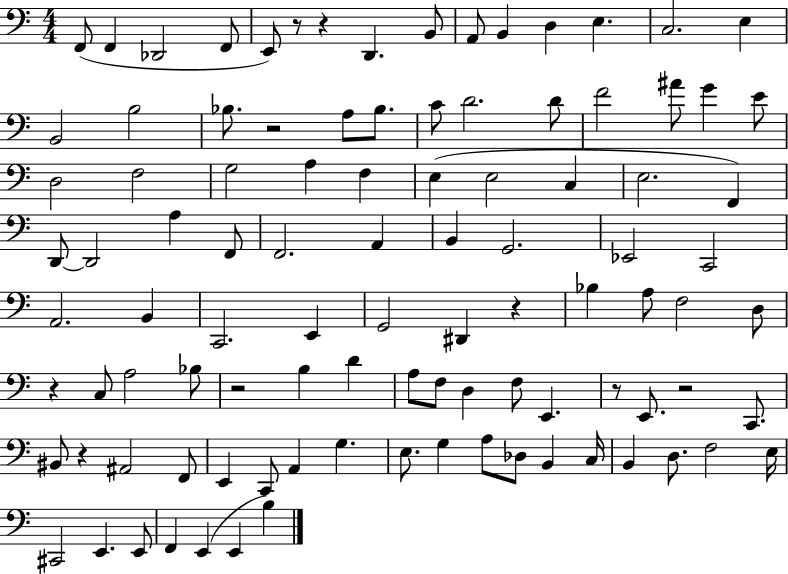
{
  \clef bass
  \numericTimeSignature
  \time 4/4
  \key c \major
  f,8( f,4 des,2 f,8 | e,8) r8 r4 d,4. b,8 | a,8 b,4 d4 e4. | c2. e4 | \break b,2 b2 | bes8. r2 a8 bes8. | c'8 d'2. d'8 | f'2 ais'8 g'4 e'8 | \break d2 f2 | g2 a4 f4 | e4( e2 c4 | e2. f,4) | \break d,8~ d,2 a4 f,8 | f,2. a,4 | b,4 g,2. | ees,2 c,2 | \break a,2. b,4 | c,2. e,4 | g,2 dis,4 r4 | bes4 a8 f2 d8 | \break r4 c8 a2 bes8 | r2 b4 d'4 | a8 f8 d4 f8 e,4. | r8 e,8. r2 c,8. | \break bis,8 r4 ais,2 f,8 | e,4 c,8 a,4 g4. | e8. g4 a8 des8 b,4 c16 | b,4 d8. f2 e16 | \break cis,2 e,4. e,8 | f,4 e,4( e,4 b4) | \bar "|."
}